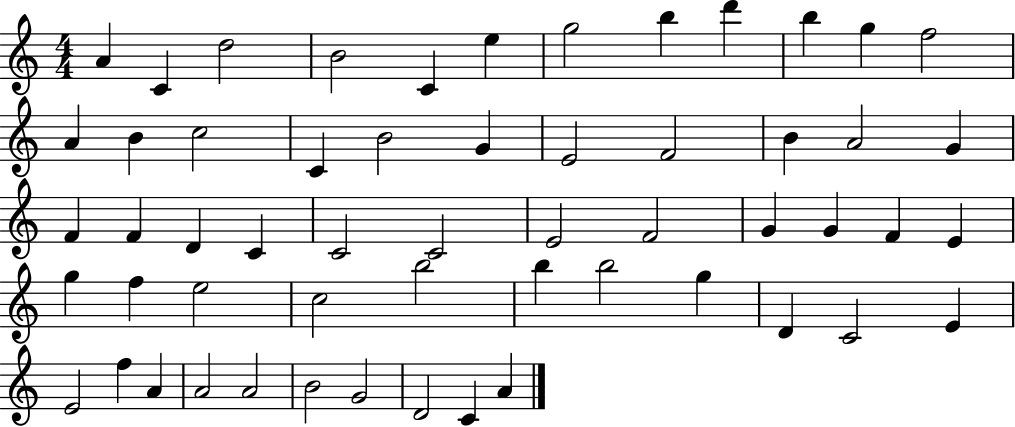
{
  \clef treble
  \numericTimeSignature
  \time 4/4
  \key c \major
  a'4 c'4 d''2 | b'2 c'4 e''4 | g''2 b''4 d'''4 | b''4 g''4 f''2 | \break a'4 b'4 c''2 | c'4 b'2 g'4 | e'2 f'2 | b'4 a'2 g'4 | \break f'4 f'4 d'4 c'4 | c'2 c'2 | e'2 f'2 | g'4 g'4 f'4 e'4 | \break g''4 f''4 e''2 | c''2 b''2 | b''4 b''2 g''4 | d'4 c'2 e'4 | \break e'2 f''4 a'4 | a'2 a'2 | b'2 g'2 | d'2 c'4 a'4 | \break \bar "|."
}